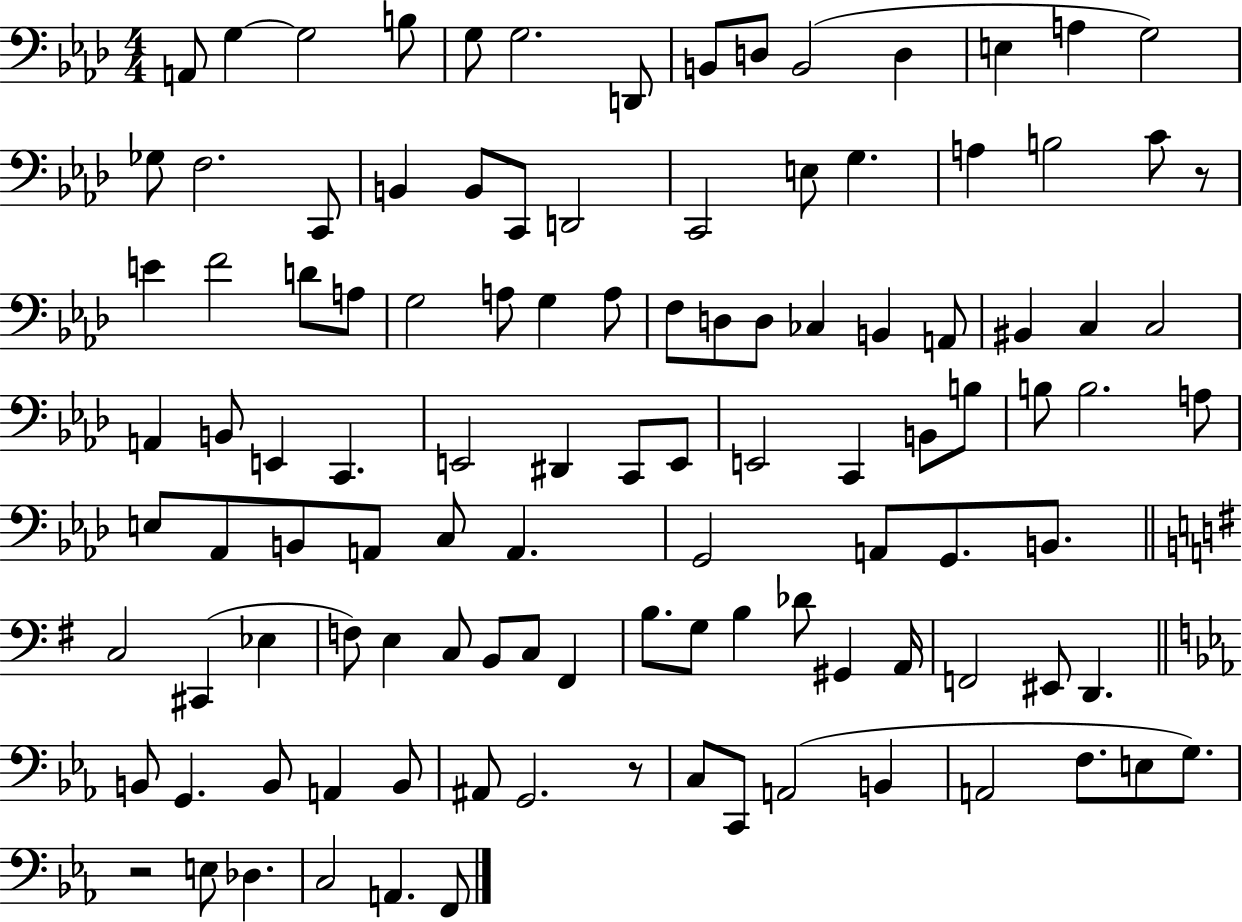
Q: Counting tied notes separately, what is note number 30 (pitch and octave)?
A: D4